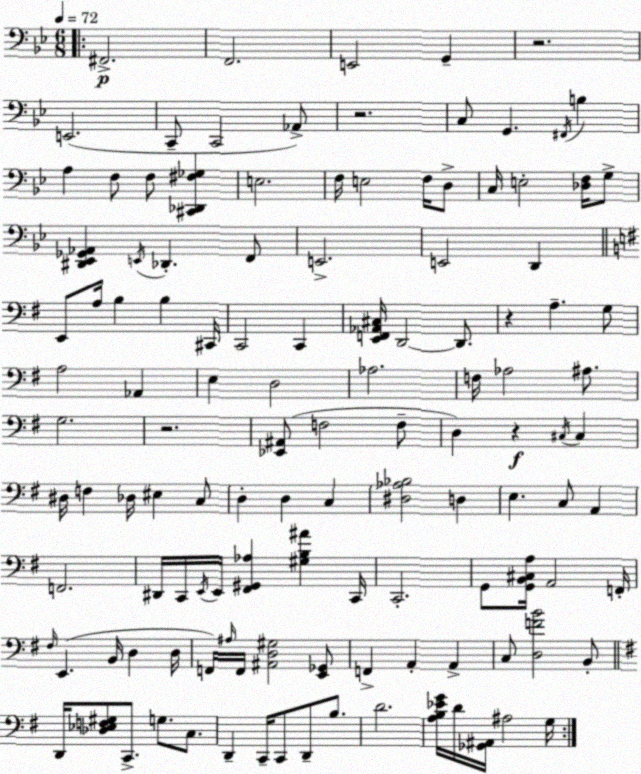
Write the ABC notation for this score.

X:1
T:
M:6/8
L:1/8
Q:1/4=72
K:Bb clef=bass
|: !p!!accent!^F,,6 | F,,6 | =E,,4 !tenuto!G,,2 | z6 |
(=E,,6 | !tenuto!C,, C,,4 !accent!_A,,) | z6 | C, G,,3 {/^F,,/2} =B,2 |
A,2 F, F, [^C,,_D,,^F,_G,]2 | =E,6 | F,/2 =E,4 F,/2 !accent!D, | C,/2 .=E,4 [_D,F,]/2 !accent!G, |
[^D,,E,,_G,,_A,,]2 {/=E,,/2} ._D,,3 F,, | !accent!=E,,6 | =E,,4 D,,2 ||
K:Em clef=bass
E,, A,/2 B,2 B,2 ^C,,/2 | C,,4 C,,2 | [E,,=F,,_A,,^C,]/2 D,,4- D,,3/2 | z2 !tenuto!A,3 G, |
A,4 _A,,2 | E,2 D,4 | _A,6 | =F,/2 _A,4 ^A,3/2 |
G,6 | z6 | ([_E,,^A,,] =F,4 !tenuto!=F, | D,2) !f!z2 {/^C,/2} ^C,2 |
^D,/2 =F,2 _D,/2 ^E,2 C, | .D,2 D,2 C,2 | [^D,_A,_B,]4 =D,2 | E,3 C, A,,2 |
=F,,6 | ^D,,/2 C,,/2 {/E,,/2} E,,/2 [F,,^G,,_A,]2 [^G,B,^A]2 C,,/2 | .C,,6 | G,, [G,,B,,^C,A,]/2 A,,4 .=F,,/2 |
{F,/2} (E,,3 B,,/2 D,2 D,/2 | =F,,/2) {^A,/2} =F,,/2 [^A,,D,^G,]4 [E,,_G,,] | !accent!=F,,2 .A,,2 !accent!A,,2 | C, [D,=FB]4 .B,, ||
K:G clef=bass
D,,/2 [_D,_E,=F,^G,] !accent!C,,3/2 =G,3/2 C,3/2 | !tenuto!D,,2 !tenuto!C,,/2 C,, !tenuto!D,, B,3/2 | D6 | [A,B,_EG]/2 D/2 [_G,,^A,,]/2 ^A,4 =G,/2 :|